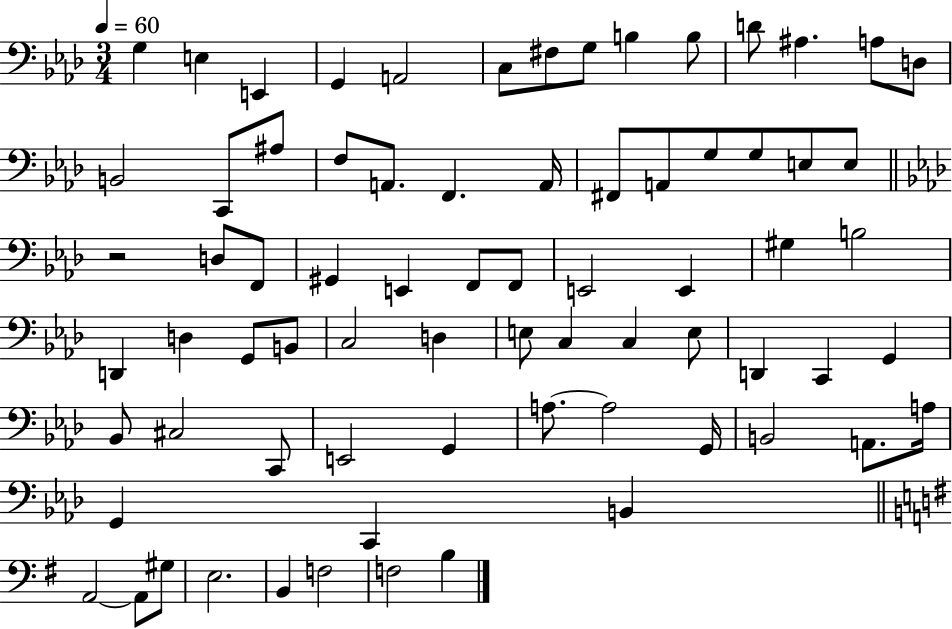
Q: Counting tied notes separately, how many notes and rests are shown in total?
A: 73